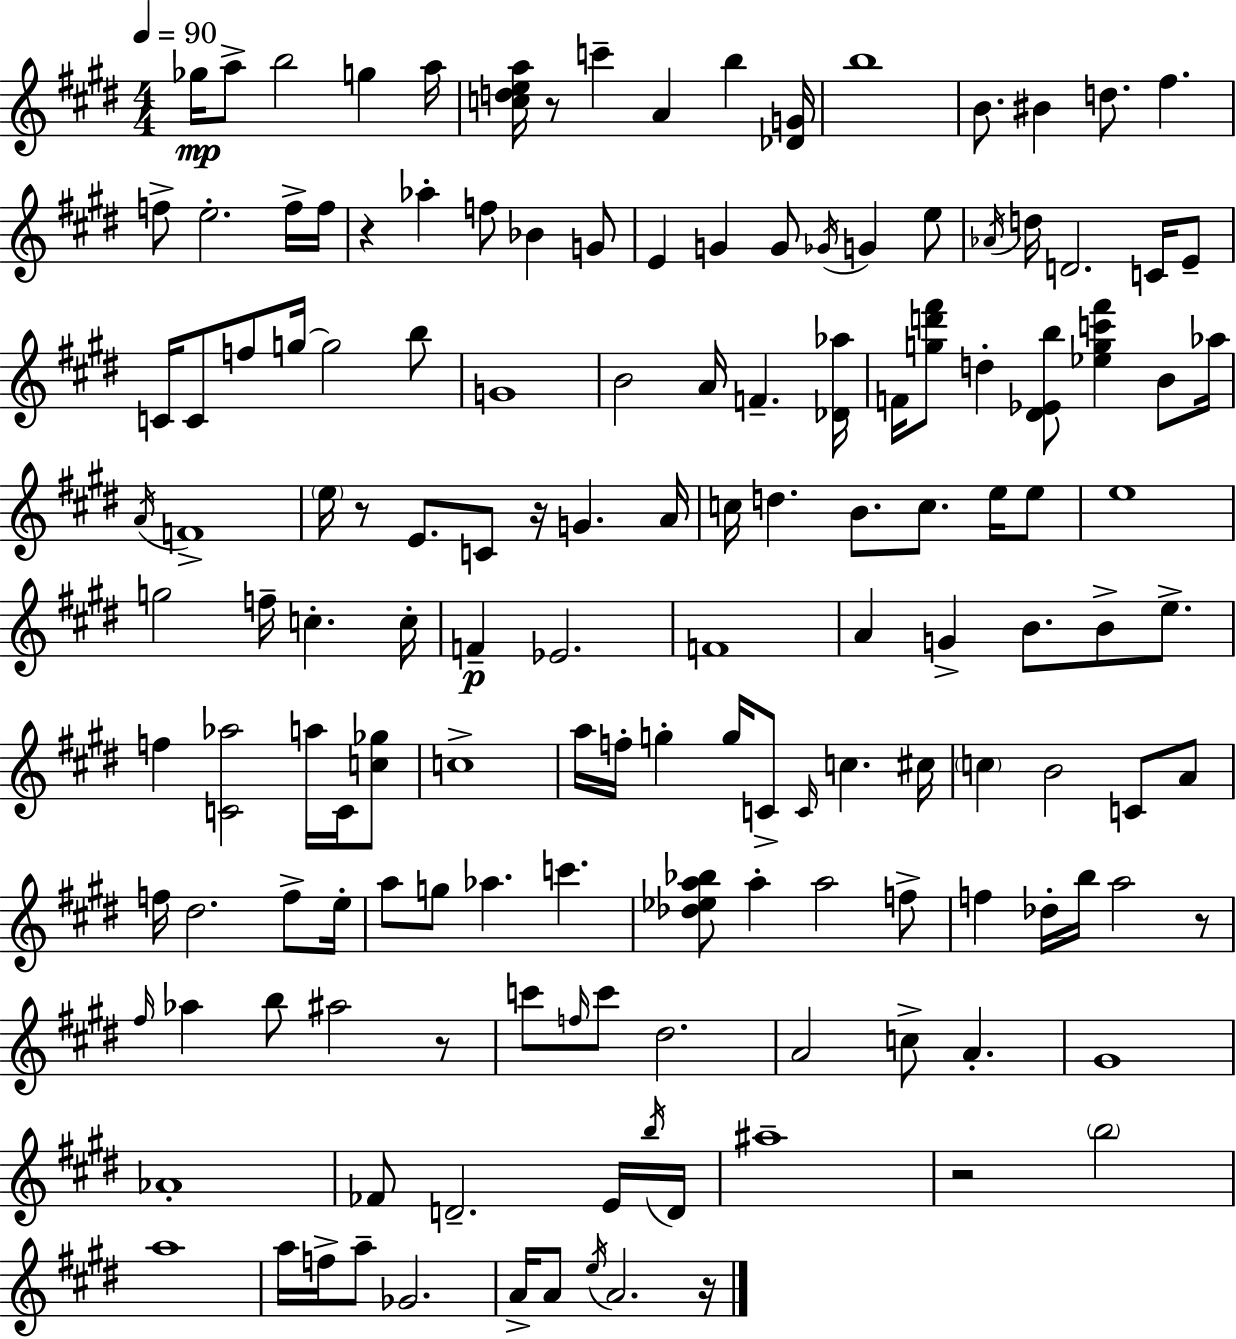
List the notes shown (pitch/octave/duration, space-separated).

Gb5/s A5/e B5/h G5/q A5/s [C5,D5,E5,A5]/s R/e C6/q A4/q B5/q [Db4,G4]/s B5/w B4/e. B#4/q D5/e. F#5/q. F5/e E5/h. F5/s F5/s R/q Ab5/q F5/e Bb4/q G4/e E4/q G4/q G4/e {Gb4/s} G4/q E5/e {Ab4/s} D5/s D4/h. C4/s E4/e C4/s C4/e F5/e G5/s G5/h B5/e G4/w B4/h A4/s F4/q. [Db4,Ab5]/s F4/s [G5,D6,F#6]/e D5/q [D#4,Eb4,B5]/e [Eb5,G5,C6,F#6]/q B4/e Ab5/s {A4/s} F4/w E5/s R/e E4/e. C4/e R/s G4/q. A4/s C5/s D5/q. B4/e. C5/e. E5/s E5/e E5/w G5/h F5/s C5/q. C5/s F4/q Eb4/h. F4/w A4/q G4/q B4/e. B4/e E5/e. F5/q [C4,Ab5]/h A5/s C4/s [C5,Gb5]/e C5/w A5/s F5/s G5/q G5/s C4/e {C4/s} C5/q. C#5/s C5/q B4/h C4/e A4/e F5/s D#5/h. F5/e E5/s A5/e G5/e Ab5/q. C6/q. [Db5,Eb5,A5,Bb5]/e A5/q A5/h F5/e F5/q Db5/s B5/s A5/h R/e {F#5/s} Ab5/q B5/e A#5/h R/e C6/e {F5/s} C6/e D#5/h. A4/h C5/e A4/q. G#4/w Ab4/w Fb4/e D4/h. E4/s {B5/s} D4/s A#5/w R/h B5/h A5/w A5/s F5/s A5/e Gb4/h. A4/s A4/e {E5/s} A4/h. R/s